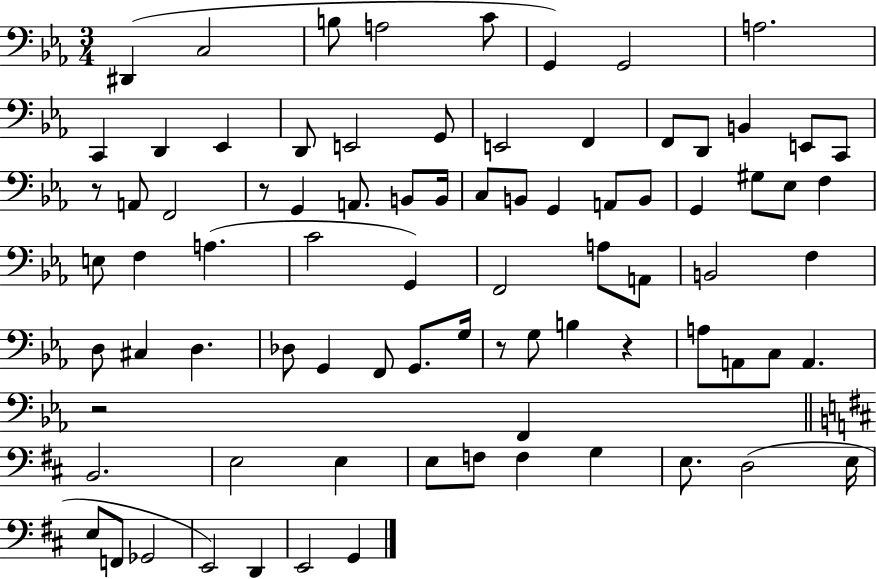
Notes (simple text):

D#2/q C3/h B3/e A3/h C4/e G2/q G2/h A3/h. C2/q D2/q Eb2/q D2/e E2/h G2/e E2/h F2/q F2/e D2/e B2/q E2/e C2/e R/e A2/e F2/h R/e G2/q A2/e. B2/e B2/s C3/e B2/e G2/q A2/e B2/e G2/q G#3/e Eb3/e F3/q E3/e F3/q A3/q. C4/h G2/q F2/h A3/e A2/e B2/h F3/q D3/e C#3/q D3/q. Db3/e G2/q F2/e G2/e. G3/s R/e G3/e B3/q R/q A3/e A2/e C3/e A2/q. R/h F2/q B2/h. E3/h E3/q E3/e F3/e F3/q G3/q E3/e. D3/h E3/s E3/e F2/e Gb2/h E2/h D2/q E2/h G2/q